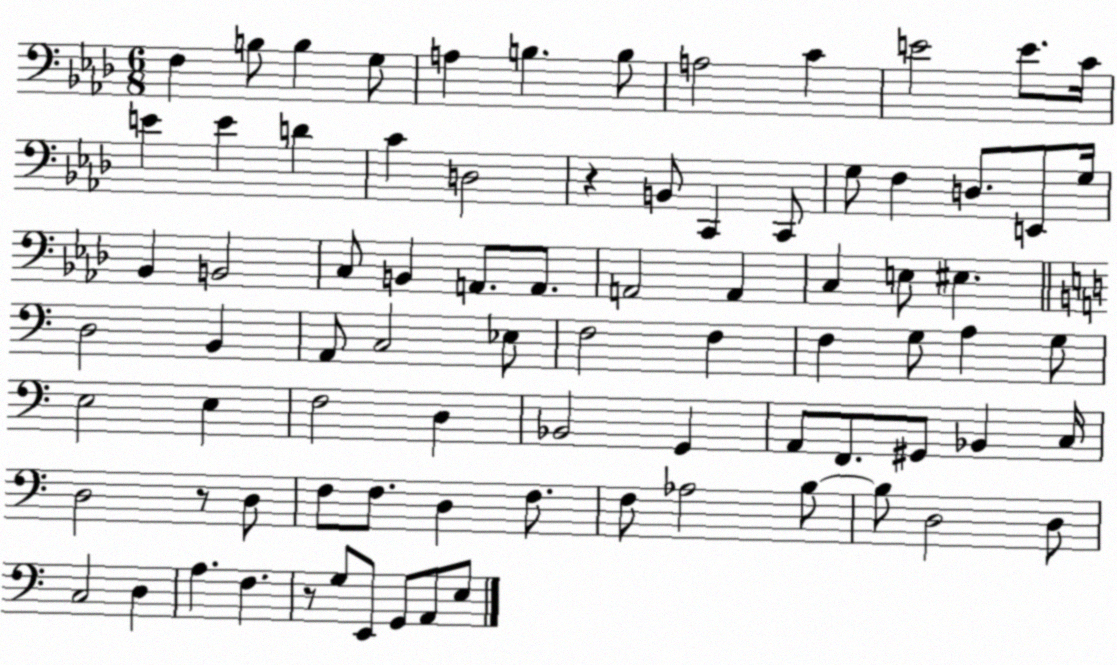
X:1
T:
M:6/8
L:1/8
K:Ab clef=bass
F,2 =B, =B,2 G, | =A,2 =B,3 =B, | =A,4 C2 | =E4 =E3/2 C/2 |
=E2 =E2 =D2 | C2 =D,4 | z2 =B,, C,,2 C,, | G, F,2 =D,3/2 =E,, G,/2 |
B,,2 =B,,4 | C, =B,,2 =A,,3/2 =A,,3/2 | =A,,4 =A,,2 | C,2 =E, ^E,3 ||
K:C clef=bass
D,4 B,,2 | A,, C,4 _E, | F,4 F,2 | F,2 G, A,2 G, |
E,4 E,2 | F,4 D,2 | _B,,4 G,,2 | A,, F,,3/2 ^G,, _B,,2 C,/2 |
D,4 z D, | F, F,3/2 D,2 F,3/2 | F, _A,4 B,- | B, D,4 D, |
C,4 D,2 | A,3 F,3 | z G, E,, G,, A,, E, |]